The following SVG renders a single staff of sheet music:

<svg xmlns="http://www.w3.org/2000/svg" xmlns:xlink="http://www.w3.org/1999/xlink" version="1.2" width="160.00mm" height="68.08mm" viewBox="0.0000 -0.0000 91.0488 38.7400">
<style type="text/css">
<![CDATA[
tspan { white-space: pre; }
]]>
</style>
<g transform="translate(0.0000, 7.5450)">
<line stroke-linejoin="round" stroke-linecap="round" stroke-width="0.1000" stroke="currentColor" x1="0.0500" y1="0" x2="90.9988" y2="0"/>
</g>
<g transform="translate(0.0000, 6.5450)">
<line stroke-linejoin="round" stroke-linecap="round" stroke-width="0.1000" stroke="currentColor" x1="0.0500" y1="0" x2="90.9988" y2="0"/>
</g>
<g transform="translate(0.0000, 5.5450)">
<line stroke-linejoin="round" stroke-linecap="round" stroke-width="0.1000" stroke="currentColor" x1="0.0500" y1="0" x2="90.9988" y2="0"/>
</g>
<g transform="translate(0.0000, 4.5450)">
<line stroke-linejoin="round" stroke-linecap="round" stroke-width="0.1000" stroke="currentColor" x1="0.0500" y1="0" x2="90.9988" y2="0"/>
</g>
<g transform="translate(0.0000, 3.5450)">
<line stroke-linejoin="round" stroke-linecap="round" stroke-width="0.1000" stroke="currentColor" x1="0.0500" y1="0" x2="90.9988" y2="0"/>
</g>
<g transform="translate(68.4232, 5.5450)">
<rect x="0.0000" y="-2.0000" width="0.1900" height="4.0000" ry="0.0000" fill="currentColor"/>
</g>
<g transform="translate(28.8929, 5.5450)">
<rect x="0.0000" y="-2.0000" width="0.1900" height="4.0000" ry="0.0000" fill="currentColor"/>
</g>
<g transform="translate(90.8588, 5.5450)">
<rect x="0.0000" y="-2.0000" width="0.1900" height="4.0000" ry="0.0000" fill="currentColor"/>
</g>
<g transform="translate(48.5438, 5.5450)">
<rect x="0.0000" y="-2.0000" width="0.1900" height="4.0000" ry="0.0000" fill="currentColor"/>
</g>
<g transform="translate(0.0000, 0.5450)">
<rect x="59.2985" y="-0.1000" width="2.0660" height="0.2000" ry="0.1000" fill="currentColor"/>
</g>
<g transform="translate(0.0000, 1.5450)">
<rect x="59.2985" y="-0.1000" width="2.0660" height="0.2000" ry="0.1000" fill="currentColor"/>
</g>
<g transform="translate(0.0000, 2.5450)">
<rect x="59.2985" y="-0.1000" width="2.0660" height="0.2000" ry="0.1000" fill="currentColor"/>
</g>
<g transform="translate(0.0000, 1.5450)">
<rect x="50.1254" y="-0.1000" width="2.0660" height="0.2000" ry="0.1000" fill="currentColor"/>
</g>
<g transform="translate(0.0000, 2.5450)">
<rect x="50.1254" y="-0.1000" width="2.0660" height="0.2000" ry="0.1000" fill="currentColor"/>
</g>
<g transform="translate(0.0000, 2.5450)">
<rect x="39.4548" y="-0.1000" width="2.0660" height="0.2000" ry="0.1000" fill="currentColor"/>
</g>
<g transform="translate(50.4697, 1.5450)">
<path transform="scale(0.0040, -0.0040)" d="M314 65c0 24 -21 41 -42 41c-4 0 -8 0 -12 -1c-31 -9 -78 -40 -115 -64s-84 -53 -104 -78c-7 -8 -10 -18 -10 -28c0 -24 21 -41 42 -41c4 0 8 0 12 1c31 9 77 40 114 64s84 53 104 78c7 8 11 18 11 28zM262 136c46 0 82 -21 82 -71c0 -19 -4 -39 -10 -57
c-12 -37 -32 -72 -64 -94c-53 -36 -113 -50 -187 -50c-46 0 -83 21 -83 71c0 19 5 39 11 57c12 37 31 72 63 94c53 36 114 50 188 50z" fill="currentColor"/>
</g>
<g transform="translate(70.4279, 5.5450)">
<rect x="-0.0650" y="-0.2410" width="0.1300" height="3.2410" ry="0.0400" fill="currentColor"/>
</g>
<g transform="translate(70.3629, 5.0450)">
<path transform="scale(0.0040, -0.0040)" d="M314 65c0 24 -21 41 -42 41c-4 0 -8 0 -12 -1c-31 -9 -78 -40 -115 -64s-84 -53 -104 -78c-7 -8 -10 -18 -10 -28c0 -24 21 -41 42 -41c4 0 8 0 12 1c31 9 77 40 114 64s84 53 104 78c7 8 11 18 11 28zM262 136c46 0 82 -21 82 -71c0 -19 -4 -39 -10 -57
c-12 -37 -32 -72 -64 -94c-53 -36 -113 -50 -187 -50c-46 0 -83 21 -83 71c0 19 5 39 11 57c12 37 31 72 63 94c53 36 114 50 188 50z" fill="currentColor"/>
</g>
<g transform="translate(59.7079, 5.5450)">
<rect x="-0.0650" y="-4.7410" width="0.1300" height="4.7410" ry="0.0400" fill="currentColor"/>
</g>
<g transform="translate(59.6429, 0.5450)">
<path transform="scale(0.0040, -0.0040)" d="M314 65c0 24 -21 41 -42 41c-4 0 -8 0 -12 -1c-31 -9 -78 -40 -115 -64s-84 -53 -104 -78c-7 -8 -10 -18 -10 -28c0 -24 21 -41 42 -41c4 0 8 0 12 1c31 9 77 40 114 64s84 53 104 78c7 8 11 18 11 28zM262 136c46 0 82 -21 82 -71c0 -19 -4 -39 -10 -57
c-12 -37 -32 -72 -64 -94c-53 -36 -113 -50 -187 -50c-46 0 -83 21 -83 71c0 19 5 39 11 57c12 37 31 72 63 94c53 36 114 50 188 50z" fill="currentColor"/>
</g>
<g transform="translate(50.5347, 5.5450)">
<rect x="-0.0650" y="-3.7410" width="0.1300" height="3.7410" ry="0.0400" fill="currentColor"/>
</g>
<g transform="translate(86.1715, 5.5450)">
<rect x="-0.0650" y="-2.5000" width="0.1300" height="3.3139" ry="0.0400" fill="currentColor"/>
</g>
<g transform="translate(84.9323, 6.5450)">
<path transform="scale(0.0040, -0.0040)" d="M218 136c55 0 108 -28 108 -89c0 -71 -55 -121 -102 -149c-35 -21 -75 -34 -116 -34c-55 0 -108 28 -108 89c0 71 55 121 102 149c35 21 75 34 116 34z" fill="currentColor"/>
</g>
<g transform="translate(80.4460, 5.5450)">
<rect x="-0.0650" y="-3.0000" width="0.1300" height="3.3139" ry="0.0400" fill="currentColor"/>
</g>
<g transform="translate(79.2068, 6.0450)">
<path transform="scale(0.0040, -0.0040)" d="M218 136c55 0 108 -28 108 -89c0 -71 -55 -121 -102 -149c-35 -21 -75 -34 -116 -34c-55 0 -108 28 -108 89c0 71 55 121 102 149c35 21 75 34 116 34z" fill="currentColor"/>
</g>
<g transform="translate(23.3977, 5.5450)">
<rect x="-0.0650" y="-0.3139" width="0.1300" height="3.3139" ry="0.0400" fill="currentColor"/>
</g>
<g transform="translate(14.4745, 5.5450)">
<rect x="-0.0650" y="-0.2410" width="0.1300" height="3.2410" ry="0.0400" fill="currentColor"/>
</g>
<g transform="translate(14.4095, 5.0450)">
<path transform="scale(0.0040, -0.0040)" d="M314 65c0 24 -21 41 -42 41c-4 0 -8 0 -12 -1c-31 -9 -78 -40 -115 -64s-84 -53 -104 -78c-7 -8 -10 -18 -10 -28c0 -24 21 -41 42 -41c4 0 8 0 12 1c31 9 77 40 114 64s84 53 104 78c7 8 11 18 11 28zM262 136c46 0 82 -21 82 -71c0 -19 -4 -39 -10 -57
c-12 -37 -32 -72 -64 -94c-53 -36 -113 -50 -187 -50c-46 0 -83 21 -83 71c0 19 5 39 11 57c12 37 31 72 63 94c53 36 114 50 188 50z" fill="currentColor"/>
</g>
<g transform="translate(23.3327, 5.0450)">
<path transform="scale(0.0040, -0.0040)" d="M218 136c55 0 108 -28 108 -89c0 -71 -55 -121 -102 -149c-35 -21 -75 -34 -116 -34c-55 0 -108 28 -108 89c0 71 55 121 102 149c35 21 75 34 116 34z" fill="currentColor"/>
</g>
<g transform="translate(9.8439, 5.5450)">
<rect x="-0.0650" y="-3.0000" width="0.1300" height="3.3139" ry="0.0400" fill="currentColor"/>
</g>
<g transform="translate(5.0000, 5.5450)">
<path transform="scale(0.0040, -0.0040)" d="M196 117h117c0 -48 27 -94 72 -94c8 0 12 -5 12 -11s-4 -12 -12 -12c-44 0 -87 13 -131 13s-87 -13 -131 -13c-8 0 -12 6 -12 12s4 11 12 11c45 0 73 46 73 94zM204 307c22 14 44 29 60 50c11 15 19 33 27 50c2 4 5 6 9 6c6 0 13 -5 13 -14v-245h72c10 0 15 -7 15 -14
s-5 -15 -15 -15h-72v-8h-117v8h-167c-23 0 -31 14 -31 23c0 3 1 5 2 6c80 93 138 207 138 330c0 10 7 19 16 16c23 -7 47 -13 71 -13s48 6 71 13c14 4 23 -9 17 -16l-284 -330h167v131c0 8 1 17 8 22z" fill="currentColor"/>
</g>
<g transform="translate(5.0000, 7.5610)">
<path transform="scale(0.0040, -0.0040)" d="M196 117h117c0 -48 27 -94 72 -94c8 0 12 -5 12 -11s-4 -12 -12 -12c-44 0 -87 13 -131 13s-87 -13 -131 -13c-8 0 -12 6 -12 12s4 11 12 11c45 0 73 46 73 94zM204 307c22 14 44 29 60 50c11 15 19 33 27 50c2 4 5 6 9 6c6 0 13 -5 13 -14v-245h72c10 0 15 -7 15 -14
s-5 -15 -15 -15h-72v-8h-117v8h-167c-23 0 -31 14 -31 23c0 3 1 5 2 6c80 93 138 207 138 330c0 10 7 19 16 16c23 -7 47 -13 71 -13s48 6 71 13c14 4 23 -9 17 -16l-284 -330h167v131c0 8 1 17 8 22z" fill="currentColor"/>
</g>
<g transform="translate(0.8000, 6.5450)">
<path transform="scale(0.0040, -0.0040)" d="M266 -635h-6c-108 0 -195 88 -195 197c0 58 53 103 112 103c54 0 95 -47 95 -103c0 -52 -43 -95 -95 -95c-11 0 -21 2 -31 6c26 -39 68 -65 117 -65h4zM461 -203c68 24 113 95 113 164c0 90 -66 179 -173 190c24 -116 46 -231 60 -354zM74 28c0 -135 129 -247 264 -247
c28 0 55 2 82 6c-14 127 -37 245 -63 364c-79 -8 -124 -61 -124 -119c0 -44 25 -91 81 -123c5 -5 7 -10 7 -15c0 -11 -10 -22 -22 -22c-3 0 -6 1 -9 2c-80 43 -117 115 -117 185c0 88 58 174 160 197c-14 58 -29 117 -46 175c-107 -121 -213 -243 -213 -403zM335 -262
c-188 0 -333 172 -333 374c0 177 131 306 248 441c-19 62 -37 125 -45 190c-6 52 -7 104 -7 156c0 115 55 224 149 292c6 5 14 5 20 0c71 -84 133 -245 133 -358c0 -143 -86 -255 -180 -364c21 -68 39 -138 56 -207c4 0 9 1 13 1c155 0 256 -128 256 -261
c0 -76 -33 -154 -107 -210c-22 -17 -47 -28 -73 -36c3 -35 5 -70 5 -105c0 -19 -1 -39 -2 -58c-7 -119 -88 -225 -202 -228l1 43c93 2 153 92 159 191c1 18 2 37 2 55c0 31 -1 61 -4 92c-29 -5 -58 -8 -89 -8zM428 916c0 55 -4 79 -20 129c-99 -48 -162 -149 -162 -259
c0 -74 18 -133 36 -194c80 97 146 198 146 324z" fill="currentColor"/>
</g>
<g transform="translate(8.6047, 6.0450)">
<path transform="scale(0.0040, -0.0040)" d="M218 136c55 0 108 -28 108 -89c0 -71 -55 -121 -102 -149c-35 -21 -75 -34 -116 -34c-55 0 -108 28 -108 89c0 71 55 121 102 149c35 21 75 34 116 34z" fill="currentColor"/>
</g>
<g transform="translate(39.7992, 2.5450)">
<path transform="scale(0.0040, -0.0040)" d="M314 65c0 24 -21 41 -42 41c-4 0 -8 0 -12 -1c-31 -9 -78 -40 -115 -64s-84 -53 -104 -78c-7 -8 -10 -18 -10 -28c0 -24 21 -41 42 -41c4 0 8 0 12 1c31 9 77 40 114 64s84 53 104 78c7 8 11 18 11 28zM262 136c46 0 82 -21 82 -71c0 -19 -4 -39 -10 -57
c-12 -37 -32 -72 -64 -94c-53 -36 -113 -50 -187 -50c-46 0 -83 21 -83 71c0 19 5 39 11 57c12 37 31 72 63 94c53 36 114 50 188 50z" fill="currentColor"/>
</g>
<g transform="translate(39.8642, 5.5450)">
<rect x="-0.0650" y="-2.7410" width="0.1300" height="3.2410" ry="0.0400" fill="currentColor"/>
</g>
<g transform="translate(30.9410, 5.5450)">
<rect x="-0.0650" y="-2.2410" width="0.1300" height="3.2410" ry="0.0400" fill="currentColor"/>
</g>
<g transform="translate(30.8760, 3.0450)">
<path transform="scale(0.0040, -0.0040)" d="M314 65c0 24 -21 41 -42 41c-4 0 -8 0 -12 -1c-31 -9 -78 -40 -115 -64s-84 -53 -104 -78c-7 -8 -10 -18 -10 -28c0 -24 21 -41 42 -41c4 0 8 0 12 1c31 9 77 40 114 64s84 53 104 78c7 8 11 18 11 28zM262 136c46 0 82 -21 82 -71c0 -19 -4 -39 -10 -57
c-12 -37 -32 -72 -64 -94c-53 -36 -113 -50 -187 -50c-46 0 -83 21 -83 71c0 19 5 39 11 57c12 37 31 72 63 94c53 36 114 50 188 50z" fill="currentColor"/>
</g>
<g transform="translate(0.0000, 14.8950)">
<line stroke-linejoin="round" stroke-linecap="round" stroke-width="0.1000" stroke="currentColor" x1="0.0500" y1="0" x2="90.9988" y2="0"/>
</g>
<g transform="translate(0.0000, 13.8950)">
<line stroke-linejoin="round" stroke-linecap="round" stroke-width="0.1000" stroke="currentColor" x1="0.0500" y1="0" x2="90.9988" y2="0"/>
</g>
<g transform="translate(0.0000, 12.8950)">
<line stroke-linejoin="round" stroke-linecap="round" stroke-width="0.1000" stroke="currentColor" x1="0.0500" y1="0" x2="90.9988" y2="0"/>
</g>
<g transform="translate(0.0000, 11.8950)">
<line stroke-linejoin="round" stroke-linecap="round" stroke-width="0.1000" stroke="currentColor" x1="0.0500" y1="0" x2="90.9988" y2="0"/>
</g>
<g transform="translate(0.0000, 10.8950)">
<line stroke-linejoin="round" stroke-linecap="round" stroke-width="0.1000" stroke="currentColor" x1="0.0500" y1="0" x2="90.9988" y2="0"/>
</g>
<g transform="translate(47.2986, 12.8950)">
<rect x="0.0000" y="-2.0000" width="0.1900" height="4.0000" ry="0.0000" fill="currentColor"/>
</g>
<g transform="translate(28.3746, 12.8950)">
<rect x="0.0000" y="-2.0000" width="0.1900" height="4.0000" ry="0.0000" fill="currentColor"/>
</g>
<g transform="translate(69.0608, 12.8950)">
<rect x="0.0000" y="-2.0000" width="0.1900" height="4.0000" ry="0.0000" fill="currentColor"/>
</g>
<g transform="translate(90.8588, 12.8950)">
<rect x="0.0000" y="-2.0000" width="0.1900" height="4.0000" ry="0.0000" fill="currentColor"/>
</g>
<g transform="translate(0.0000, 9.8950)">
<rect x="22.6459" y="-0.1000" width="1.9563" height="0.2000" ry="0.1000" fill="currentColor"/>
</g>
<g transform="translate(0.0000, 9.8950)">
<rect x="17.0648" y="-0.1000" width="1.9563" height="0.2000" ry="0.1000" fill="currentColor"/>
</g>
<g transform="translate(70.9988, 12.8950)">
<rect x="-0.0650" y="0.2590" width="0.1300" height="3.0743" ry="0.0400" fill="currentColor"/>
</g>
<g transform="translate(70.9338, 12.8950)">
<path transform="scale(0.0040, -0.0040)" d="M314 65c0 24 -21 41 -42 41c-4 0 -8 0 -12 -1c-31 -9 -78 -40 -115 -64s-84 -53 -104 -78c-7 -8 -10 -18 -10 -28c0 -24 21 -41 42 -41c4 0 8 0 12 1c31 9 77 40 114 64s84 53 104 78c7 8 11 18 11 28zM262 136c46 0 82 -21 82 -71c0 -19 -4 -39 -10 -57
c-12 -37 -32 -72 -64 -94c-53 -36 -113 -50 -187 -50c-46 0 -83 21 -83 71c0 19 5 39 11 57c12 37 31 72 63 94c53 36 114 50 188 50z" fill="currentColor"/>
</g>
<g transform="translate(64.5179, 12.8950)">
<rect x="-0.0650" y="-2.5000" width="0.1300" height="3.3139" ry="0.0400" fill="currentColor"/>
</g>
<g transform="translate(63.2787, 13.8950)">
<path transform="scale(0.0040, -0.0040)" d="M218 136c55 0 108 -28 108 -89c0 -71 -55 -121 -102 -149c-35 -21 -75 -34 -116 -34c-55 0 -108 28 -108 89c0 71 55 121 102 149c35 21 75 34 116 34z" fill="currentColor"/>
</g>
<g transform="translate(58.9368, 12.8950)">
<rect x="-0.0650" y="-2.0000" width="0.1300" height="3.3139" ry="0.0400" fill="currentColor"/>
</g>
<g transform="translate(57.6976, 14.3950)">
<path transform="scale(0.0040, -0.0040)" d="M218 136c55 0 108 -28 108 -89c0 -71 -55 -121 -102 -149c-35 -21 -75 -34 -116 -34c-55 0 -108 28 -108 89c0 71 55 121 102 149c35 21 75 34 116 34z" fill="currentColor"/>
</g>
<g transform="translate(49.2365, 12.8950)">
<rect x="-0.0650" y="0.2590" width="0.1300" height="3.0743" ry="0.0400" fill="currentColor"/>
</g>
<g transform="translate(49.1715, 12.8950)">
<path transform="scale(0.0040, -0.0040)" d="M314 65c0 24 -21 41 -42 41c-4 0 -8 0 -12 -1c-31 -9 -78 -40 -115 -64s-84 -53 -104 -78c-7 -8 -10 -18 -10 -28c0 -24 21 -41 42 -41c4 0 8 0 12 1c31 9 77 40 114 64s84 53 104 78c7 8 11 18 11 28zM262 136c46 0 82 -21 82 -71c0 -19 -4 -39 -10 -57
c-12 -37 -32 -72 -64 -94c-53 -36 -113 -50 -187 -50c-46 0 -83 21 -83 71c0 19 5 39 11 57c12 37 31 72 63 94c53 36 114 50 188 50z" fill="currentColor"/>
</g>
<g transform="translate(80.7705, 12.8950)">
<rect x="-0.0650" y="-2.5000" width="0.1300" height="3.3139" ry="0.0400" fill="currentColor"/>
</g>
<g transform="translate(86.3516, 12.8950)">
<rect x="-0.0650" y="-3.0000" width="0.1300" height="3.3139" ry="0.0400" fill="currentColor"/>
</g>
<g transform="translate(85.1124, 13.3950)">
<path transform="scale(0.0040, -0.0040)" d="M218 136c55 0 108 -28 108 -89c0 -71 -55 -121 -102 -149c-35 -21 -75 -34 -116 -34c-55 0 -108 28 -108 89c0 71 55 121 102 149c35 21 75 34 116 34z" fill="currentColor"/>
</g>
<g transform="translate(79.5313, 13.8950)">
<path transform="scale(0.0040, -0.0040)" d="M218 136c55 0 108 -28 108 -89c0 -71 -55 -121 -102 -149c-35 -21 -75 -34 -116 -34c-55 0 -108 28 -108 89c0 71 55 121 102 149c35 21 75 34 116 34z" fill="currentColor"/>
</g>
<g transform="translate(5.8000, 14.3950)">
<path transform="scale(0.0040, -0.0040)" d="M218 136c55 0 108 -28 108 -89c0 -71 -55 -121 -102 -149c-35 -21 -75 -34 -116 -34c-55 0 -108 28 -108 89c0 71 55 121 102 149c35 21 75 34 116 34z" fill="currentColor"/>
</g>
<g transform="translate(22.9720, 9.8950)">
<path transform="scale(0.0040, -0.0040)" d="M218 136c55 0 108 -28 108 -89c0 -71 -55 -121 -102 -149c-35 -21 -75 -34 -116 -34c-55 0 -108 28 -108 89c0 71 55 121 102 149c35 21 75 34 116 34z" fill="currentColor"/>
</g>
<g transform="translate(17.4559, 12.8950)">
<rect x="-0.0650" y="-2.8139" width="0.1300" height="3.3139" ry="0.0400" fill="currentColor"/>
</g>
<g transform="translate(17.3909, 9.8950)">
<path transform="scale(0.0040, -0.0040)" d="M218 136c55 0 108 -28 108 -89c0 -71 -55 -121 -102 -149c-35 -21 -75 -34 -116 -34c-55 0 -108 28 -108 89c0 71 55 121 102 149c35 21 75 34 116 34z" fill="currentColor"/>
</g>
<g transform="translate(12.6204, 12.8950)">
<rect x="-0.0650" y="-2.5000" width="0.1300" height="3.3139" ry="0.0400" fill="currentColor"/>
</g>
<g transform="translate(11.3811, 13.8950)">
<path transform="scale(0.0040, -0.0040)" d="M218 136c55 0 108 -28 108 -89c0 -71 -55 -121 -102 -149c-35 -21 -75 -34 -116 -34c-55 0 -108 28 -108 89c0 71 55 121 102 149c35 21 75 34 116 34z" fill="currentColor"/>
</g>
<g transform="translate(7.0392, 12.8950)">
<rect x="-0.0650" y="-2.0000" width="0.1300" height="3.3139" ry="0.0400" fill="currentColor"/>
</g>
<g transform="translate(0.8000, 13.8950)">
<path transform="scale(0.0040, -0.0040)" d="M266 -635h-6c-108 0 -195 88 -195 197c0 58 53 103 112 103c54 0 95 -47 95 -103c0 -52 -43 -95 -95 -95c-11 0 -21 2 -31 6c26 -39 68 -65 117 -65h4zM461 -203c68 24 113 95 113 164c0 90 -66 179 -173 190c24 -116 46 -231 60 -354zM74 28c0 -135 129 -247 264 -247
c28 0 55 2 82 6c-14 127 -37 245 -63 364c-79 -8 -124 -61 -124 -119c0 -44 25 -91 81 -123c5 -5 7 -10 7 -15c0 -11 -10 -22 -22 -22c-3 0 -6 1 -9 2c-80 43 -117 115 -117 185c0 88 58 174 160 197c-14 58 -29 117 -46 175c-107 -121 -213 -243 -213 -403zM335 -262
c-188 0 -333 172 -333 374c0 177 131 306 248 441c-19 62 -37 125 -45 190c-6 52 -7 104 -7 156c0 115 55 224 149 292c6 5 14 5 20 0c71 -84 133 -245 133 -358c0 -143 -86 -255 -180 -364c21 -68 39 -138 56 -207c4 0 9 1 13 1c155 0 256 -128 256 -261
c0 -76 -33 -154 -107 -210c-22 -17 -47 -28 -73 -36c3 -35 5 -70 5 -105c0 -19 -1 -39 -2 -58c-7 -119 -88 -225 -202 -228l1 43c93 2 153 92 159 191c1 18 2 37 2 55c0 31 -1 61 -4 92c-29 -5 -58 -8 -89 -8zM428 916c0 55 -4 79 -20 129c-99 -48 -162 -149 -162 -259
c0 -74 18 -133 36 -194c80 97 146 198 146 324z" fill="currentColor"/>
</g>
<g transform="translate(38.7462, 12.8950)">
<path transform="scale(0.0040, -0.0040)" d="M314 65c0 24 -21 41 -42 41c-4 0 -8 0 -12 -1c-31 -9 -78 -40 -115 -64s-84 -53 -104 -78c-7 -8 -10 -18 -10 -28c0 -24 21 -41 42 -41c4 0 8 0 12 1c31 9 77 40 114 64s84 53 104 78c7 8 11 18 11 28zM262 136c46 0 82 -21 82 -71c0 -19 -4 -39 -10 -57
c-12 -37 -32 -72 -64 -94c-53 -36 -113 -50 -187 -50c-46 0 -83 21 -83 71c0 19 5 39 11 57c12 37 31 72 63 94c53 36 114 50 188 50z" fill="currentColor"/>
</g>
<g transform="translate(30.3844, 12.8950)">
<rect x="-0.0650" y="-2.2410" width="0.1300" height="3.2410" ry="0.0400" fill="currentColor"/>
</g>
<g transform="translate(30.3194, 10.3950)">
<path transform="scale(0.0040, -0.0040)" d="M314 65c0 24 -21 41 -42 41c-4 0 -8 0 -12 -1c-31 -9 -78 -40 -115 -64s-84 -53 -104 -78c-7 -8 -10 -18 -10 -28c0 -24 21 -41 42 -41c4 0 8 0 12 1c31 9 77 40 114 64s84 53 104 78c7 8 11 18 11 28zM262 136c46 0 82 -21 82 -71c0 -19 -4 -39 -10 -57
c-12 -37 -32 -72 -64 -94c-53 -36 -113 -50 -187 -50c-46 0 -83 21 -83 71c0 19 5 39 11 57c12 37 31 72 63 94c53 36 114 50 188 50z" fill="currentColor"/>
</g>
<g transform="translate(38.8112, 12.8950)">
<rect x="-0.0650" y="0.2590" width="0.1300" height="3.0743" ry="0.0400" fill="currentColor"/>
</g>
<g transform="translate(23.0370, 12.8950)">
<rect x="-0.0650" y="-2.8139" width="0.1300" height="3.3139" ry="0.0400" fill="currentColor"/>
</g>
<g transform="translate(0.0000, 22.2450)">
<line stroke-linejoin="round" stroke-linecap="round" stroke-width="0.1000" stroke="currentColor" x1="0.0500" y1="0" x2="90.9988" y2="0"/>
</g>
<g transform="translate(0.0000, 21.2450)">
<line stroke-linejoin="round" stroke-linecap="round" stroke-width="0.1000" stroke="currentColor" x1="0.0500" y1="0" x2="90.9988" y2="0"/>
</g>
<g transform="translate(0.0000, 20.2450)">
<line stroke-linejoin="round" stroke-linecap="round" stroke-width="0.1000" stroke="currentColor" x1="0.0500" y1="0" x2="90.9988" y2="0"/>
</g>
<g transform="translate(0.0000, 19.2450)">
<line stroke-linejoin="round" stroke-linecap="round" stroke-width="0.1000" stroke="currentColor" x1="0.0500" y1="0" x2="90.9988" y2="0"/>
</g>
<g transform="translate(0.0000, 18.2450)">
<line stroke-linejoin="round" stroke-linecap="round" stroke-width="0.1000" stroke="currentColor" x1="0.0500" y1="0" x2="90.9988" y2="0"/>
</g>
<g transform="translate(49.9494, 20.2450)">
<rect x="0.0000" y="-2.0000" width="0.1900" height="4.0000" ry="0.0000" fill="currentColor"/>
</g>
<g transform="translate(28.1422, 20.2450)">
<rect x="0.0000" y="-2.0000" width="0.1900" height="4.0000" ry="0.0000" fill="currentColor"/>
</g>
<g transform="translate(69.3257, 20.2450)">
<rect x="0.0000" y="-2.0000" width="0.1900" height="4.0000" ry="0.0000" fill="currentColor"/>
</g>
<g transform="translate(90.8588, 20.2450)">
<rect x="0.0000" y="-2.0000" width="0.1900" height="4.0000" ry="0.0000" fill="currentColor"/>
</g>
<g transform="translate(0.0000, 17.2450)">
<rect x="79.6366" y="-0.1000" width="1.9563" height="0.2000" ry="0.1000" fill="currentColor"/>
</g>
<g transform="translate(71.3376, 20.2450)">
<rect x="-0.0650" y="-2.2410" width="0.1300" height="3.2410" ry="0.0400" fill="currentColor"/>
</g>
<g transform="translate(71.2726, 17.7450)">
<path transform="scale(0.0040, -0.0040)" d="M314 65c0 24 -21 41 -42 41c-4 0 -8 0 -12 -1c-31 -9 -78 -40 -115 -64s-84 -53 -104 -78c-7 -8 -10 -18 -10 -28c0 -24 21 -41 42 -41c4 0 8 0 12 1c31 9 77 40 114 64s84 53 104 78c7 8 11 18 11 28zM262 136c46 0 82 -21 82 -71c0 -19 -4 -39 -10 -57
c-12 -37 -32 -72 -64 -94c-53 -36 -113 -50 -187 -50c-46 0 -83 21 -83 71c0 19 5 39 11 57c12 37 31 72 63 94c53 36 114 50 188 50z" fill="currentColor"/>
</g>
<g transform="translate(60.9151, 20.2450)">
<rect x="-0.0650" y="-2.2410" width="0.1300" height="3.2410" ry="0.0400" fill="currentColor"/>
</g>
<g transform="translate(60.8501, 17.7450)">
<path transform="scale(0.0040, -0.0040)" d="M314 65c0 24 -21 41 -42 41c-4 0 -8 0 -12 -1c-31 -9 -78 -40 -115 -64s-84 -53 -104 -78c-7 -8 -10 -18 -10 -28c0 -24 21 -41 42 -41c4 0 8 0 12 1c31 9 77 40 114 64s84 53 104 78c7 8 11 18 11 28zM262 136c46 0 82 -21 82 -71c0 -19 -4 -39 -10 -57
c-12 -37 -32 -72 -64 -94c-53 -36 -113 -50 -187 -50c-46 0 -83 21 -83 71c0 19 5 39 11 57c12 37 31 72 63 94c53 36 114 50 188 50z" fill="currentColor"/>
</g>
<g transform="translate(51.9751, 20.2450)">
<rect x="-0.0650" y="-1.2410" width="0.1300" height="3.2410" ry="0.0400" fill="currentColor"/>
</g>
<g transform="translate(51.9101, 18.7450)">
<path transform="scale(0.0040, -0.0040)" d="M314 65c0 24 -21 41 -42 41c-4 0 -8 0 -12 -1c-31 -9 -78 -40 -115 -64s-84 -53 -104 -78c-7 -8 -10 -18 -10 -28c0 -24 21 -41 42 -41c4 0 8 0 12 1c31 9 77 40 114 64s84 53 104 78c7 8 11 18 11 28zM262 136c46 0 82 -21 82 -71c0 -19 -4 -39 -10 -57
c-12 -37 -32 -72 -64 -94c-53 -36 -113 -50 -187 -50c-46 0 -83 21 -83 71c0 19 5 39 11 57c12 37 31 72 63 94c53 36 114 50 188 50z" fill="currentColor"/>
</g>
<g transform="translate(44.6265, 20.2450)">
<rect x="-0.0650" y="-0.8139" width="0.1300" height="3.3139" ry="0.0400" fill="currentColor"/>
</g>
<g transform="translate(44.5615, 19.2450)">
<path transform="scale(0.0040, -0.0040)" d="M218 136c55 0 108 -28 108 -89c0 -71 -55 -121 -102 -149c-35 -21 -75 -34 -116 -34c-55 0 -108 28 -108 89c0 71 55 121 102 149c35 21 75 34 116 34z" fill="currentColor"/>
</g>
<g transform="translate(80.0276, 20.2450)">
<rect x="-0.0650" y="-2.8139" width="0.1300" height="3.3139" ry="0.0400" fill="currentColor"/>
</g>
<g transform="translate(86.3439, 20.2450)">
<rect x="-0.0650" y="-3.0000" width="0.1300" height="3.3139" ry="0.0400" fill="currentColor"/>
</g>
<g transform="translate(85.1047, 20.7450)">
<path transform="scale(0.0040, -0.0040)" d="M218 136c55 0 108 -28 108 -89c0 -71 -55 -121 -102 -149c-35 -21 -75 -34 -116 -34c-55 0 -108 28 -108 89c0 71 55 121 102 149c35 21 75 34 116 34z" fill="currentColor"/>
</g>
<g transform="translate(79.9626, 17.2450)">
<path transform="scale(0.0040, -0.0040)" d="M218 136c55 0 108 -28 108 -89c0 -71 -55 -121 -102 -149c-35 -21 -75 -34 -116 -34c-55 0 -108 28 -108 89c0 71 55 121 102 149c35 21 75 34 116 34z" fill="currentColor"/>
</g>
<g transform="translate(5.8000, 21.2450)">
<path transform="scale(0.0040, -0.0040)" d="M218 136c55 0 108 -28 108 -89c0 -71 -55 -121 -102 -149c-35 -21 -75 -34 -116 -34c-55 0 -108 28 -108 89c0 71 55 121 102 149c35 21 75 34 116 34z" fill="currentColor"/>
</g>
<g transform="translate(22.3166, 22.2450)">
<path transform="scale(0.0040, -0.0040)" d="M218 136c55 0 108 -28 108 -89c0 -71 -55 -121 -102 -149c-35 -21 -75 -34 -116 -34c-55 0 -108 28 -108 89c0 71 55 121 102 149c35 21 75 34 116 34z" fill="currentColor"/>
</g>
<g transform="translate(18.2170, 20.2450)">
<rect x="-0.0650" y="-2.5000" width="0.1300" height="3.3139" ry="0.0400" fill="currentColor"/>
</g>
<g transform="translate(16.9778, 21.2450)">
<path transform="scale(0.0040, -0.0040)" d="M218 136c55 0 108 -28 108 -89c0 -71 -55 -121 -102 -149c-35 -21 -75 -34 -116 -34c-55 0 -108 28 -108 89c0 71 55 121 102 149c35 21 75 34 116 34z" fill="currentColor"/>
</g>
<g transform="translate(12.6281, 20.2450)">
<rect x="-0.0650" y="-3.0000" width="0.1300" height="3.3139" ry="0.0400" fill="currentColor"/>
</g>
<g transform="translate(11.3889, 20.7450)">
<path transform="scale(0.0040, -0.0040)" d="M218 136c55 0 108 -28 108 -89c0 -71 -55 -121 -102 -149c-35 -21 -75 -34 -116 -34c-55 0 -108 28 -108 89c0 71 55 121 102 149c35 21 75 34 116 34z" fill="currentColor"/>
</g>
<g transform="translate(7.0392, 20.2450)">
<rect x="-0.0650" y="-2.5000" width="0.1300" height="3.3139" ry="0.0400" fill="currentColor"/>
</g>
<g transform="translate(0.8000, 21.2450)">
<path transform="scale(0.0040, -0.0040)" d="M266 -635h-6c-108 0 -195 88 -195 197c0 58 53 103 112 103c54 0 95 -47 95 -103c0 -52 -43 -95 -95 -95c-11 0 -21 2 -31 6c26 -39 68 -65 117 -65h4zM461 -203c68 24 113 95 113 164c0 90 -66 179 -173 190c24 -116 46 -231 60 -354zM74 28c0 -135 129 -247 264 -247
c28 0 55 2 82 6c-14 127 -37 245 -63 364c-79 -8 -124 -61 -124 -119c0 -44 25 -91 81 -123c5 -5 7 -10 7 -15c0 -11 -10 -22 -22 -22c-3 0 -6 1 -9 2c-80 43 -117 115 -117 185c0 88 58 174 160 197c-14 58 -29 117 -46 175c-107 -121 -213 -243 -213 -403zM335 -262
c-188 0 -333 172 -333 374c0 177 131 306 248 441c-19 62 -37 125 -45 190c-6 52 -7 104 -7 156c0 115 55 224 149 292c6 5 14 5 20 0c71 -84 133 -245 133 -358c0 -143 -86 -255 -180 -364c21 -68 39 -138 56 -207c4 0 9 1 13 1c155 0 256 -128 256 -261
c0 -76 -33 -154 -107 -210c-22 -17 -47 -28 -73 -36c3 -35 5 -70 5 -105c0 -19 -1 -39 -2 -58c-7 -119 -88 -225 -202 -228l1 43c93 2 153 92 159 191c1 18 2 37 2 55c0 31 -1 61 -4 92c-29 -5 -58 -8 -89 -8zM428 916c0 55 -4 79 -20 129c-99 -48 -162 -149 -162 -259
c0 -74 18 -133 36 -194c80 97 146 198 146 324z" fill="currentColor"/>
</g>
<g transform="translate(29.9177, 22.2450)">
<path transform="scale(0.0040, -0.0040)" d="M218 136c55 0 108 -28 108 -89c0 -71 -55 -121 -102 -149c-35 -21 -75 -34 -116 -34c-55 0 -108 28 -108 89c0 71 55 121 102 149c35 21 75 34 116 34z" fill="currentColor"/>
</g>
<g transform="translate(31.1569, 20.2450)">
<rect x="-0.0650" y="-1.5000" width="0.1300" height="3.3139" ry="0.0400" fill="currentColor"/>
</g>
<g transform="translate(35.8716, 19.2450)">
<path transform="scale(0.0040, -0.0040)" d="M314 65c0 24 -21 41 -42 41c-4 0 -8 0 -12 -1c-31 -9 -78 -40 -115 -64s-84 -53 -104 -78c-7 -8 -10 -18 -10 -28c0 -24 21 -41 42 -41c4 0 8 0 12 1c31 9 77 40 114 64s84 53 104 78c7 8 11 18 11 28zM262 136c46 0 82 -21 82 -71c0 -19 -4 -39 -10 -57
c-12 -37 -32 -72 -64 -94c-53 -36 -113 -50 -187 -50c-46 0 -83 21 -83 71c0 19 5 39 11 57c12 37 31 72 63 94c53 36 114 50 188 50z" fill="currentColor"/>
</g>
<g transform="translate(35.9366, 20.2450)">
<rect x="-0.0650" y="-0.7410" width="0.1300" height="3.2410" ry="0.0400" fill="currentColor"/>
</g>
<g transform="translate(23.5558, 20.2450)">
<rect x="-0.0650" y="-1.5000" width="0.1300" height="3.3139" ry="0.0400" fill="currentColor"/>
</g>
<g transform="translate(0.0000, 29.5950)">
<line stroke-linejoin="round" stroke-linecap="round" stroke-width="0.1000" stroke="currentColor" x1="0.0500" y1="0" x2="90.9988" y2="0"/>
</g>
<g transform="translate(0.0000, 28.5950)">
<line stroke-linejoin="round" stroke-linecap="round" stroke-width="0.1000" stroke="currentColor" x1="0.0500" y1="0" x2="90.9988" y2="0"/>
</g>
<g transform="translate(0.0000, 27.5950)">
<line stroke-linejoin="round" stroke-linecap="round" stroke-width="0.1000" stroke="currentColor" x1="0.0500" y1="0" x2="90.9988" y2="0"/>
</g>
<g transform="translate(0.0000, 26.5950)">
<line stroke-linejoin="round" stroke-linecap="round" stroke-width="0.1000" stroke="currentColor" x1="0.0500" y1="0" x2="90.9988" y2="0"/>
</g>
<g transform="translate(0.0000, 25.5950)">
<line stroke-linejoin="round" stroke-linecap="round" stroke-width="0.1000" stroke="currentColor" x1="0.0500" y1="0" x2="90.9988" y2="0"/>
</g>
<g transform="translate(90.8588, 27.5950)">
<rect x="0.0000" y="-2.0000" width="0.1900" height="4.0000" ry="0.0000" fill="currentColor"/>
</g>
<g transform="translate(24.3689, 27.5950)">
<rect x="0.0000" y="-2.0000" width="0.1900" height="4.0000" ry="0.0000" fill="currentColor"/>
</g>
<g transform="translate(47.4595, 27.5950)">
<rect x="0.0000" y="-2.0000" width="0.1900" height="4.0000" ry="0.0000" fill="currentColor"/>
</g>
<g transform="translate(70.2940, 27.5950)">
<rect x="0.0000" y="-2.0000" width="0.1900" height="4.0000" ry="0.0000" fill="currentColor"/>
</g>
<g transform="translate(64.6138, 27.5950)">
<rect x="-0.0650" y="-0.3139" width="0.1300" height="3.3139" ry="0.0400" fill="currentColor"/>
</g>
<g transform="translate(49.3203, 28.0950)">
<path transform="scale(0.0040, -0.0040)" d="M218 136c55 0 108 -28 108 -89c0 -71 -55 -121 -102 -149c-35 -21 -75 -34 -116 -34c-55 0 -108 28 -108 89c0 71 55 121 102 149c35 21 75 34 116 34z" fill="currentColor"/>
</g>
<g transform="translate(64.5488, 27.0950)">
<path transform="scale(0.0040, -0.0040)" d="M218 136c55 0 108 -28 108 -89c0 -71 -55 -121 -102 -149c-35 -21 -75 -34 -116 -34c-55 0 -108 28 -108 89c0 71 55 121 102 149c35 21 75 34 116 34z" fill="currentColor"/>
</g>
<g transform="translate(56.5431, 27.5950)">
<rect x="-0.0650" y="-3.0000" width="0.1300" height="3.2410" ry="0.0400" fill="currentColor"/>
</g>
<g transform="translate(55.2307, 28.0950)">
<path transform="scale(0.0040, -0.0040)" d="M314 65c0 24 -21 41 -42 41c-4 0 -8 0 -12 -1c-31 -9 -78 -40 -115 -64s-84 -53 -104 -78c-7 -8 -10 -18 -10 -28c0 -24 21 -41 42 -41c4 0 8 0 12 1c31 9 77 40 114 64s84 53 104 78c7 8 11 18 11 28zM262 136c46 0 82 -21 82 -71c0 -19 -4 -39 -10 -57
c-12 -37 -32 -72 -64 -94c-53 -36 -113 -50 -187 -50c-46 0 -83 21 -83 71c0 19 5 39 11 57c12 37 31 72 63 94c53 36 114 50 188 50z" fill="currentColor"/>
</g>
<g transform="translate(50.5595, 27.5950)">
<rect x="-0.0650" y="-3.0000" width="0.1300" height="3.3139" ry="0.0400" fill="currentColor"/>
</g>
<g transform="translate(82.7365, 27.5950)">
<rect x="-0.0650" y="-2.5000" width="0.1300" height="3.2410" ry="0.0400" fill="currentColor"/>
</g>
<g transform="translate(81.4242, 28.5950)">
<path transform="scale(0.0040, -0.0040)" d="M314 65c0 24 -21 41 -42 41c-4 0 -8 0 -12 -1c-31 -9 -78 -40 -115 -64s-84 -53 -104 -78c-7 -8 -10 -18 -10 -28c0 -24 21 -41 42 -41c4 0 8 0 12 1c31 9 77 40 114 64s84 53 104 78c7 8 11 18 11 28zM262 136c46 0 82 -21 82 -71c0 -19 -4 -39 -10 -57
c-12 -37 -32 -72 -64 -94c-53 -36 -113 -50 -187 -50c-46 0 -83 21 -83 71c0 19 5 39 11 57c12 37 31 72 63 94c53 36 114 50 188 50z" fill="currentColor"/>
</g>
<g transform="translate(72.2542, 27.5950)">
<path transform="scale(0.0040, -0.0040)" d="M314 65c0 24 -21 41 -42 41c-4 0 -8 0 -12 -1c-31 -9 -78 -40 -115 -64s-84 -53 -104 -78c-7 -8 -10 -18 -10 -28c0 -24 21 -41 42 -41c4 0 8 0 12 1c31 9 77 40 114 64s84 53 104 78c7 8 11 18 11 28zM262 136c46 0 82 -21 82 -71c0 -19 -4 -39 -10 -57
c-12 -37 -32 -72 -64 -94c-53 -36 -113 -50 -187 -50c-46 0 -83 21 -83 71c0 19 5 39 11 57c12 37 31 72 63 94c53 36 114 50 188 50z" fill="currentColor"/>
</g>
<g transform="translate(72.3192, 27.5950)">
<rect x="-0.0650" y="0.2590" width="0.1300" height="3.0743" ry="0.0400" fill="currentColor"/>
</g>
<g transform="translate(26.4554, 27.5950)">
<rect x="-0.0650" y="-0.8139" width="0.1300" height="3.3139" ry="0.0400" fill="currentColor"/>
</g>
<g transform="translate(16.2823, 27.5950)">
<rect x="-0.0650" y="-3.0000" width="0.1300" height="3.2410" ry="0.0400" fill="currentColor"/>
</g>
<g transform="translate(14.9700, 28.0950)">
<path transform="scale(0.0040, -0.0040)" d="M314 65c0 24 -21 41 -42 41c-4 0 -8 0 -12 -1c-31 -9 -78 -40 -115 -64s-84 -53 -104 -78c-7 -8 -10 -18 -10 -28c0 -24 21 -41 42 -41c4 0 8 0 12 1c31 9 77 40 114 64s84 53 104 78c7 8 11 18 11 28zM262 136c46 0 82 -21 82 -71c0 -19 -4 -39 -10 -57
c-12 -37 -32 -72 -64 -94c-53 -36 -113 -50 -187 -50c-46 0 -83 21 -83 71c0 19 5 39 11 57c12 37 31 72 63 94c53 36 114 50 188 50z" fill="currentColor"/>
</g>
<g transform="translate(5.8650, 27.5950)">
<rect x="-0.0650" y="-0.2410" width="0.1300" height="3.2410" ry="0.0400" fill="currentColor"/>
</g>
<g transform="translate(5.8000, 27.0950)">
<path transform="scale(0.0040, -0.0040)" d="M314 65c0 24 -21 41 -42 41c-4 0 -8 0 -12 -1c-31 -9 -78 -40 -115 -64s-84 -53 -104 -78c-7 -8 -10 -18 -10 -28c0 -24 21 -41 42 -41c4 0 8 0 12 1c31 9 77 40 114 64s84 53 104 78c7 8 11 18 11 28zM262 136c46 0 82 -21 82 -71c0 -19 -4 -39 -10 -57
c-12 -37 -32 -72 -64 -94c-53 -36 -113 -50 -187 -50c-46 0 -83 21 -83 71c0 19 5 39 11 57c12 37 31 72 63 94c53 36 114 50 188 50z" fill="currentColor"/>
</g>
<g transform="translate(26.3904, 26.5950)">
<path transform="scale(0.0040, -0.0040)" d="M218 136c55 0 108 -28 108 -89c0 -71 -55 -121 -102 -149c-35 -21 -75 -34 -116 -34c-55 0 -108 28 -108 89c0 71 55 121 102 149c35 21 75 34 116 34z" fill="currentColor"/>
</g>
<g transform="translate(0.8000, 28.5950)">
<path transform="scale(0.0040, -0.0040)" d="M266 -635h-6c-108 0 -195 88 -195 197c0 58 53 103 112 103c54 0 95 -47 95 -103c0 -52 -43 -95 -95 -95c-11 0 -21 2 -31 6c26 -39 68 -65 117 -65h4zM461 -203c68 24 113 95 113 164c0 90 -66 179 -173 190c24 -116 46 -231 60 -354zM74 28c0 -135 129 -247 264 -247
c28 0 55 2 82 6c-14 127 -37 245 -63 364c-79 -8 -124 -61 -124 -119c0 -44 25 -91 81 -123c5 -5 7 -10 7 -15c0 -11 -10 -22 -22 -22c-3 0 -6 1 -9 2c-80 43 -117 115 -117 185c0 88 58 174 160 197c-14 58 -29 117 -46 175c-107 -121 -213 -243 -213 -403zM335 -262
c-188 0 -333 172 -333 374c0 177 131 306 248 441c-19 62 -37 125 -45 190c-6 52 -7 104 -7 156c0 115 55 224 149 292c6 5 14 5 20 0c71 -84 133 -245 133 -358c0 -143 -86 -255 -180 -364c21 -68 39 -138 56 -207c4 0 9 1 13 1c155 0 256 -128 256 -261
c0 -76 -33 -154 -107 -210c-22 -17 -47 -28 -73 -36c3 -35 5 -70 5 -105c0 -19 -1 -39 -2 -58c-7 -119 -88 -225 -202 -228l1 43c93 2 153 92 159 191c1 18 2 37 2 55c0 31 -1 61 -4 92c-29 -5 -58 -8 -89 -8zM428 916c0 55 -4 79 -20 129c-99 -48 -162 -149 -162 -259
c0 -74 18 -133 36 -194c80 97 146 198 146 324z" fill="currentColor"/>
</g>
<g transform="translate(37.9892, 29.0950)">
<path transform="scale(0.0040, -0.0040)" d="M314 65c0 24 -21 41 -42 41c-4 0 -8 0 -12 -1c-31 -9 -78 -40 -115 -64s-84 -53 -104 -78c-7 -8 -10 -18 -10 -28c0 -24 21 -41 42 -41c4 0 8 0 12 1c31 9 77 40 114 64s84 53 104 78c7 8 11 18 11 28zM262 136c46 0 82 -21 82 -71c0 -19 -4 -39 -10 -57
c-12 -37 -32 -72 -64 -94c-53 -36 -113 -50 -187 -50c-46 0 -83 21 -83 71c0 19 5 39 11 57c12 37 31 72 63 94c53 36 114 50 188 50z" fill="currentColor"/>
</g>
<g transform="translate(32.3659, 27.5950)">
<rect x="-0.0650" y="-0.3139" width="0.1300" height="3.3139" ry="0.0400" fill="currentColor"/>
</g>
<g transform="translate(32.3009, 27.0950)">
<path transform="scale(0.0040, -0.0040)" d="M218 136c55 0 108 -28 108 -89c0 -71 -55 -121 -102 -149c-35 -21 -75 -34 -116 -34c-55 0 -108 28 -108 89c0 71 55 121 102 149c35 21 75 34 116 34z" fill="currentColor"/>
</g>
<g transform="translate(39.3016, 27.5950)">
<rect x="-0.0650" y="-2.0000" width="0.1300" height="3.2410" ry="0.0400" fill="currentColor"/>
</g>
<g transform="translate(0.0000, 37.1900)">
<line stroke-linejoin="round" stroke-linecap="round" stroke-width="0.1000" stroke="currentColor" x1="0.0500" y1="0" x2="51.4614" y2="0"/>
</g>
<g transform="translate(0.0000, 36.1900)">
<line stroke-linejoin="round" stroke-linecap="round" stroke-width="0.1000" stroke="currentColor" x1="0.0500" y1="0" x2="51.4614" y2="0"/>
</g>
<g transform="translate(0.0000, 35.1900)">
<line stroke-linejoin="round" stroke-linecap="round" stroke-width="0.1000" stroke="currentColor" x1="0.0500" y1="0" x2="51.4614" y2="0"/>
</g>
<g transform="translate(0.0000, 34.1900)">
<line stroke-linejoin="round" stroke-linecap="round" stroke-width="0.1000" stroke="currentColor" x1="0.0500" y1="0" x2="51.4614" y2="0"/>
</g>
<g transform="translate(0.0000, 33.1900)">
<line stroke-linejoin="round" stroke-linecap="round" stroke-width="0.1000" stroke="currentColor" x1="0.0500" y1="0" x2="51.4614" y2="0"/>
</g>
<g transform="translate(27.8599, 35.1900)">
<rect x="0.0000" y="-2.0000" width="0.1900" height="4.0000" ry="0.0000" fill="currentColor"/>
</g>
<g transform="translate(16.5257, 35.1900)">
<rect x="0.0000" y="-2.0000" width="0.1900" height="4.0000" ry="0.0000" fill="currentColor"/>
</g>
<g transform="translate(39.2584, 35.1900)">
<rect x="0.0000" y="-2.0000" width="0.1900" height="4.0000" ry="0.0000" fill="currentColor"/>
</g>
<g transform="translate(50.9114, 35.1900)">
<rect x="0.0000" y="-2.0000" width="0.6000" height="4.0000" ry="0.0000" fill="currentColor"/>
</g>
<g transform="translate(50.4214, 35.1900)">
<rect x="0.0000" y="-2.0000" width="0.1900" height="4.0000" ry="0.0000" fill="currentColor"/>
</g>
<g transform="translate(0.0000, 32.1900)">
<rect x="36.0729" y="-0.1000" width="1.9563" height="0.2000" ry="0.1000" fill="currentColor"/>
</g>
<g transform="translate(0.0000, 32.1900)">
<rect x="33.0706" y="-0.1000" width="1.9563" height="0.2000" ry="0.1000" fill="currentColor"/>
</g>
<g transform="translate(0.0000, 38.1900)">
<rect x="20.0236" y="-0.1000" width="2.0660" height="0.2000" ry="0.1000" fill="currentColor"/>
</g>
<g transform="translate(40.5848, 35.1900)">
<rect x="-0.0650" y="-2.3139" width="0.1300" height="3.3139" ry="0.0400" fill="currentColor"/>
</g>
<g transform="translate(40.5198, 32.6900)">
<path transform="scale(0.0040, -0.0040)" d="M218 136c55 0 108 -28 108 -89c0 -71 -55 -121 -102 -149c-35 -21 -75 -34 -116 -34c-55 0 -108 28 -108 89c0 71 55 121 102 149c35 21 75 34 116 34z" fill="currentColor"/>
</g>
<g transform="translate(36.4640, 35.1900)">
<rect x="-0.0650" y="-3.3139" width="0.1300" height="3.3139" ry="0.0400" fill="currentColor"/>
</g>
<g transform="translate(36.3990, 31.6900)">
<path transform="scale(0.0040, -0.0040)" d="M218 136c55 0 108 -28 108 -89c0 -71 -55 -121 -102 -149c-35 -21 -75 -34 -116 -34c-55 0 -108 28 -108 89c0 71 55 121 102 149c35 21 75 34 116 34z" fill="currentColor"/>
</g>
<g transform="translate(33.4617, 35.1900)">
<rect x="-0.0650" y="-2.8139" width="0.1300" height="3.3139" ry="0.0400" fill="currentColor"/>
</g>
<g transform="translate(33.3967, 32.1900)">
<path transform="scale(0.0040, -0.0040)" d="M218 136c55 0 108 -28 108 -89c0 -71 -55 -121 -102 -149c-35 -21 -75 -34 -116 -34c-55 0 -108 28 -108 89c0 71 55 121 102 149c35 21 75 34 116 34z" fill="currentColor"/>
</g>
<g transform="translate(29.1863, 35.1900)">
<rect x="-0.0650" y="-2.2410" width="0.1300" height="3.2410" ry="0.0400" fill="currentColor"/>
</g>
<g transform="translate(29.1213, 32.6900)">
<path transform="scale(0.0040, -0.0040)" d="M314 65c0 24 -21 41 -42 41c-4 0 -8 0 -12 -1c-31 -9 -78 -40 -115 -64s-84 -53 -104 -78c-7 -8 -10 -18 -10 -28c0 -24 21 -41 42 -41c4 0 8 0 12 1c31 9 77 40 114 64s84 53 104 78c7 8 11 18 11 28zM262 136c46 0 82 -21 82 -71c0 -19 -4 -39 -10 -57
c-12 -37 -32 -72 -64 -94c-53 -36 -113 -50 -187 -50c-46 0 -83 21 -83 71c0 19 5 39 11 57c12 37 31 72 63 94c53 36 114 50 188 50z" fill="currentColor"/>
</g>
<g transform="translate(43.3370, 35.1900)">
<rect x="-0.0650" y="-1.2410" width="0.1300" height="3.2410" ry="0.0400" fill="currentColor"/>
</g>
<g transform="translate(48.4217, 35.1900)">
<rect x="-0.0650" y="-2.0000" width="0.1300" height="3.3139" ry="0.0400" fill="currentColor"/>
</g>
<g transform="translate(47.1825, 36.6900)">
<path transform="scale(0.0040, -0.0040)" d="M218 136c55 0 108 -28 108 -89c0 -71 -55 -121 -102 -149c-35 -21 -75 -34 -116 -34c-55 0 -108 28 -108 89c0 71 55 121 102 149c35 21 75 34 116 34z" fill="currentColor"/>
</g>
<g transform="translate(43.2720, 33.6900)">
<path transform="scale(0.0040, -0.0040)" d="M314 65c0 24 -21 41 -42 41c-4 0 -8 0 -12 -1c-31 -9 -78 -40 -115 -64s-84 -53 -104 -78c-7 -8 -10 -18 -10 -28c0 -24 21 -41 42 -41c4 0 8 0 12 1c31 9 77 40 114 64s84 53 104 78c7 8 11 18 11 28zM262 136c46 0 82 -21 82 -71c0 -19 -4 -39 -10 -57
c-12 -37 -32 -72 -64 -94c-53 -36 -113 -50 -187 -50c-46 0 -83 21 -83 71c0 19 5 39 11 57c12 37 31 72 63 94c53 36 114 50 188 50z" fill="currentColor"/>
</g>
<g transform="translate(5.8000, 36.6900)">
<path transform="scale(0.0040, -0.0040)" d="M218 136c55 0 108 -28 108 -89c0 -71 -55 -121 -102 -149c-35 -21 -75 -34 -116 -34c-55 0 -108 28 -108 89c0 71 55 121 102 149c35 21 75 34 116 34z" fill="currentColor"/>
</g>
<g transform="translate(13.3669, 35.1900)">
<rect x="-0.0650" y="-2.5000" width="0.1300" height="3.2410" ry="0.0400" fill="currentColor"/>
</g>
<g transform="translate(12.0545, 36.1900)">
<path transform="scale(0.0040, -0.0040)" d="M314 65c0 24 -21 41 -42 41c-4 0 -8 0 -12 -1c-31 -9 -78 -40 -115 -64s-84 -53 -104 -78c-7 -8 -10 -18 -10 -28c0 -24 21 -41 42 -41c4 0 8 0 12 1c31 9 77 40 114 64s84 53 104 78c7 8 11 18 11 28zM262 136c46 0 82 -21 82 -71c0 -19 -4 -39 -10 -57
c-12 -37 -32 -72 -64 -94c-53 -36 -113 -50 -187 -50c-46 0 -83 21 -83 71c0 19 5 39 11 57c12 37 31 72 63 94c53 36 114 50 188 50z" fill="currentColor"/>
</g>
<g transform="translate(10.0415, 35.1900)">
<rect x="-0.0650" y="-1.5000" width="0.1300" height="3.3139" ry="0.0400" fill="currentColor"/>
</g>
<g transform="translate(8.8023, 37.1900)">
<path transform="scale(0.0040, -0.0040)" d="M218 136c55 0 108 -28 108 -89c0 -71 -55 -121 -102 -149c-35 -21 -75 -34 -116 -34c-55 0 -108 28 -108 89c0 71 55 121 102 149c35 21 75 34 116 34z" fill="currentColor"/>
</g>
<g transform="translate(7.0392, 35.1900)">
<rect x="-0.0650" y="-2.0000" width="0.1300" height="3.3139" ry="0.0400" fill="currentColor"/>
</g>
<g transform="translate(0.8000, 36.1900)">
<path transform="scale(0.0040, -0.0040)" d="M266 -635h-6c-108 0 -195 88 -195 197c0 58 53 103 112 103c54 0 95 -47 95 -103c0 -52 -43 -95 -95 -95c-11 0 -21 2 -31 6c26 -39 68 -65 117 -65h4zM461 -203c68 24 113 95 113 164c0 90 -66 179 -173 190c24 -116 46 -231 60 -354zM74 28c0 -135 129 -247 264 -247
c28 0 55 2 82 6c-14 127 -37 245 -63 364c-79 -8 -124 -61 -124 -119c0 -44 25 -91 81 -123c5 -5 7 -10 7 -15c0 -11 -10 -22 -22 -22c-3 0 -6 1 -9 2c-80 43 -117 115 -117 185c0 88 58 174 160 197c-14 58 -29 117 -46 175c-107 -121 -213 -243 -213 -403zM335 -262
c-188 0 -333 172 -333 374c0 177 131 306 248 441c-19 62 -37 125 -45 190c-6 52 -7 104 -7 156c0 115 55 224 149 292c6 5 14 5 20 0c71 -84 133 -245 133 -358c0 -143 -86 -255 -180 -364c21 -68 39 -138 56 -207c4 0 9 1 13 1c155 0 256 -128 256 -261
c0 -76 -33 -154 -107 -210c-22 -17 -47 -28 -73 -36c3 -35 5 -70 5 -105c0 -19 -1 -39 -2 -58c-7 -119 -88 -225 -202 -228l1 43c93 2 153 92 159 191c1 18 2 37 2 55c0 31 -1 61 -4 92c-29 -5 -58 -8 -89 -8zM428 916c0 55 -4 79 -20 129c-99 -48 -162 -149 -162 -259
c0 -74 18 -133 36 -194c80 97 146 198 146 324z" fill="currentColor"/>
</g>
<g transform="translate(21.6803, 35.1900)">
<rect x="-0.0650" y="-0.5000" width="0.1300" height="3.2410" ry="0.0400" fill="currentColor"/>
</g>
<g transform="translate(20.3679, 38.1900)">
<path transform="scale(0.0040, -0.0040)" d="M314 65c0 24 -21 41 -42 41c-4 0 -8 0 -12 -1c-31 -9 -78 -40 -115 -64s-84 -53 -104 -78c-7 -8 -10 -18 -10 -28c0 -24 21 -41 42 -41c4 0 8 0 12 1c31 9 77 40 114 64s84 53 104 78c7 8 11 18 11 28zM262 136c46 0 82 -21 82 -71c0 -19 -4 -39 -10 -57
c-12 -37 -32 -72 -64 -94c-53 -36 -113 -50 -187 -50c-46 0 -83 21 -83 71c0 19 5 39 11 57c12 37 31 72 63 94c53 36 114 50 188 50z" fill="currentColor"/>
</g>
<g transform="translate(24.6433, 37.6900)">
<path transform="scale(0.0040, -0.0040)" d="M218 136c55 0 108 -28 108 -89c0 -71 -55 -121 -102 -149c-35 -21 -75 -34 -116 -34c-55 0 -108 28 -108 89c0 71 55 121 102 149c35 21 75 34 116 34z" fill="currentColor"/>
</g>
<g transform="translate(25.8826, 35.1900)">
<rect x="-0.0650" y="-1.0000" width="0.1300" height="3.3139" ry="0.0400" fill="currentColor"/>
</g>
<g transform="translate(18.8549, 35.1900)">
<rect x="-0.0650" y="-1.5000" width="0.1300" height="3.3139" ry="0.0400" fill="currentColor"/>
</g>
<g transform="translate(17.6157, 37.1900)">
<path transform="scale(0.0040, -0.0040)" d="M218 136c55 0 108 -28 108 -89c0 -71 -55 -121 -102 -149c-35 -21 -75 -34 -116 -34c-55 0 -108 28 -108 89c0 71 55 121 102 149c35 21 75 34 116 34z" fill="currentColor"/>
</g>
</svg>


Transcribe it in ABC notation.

X:1
T:
M:4/4
L:1/8
K:C
A2 c4 c2 | g4 a4 | c'4 e'4 | c4 A2 G2 |
F2 G2 a2 a2 | g4 B4 | B4 F2 G2 | B4 G2 A2 |
G2 A2 G2 E2 | E2 d4 d2 | e4 g4 | g4 a2 A2 |
c4 A4 | d2 c2 F4 | A2 A4 c2 | B4 G4 |
F2 E2 G4 | E2 C4 D2 | g4 a2 b2 | g2 e4 F2 |]